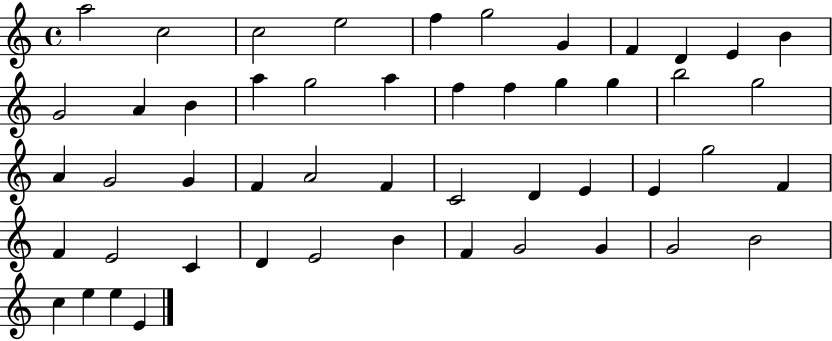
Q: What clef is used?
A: treble